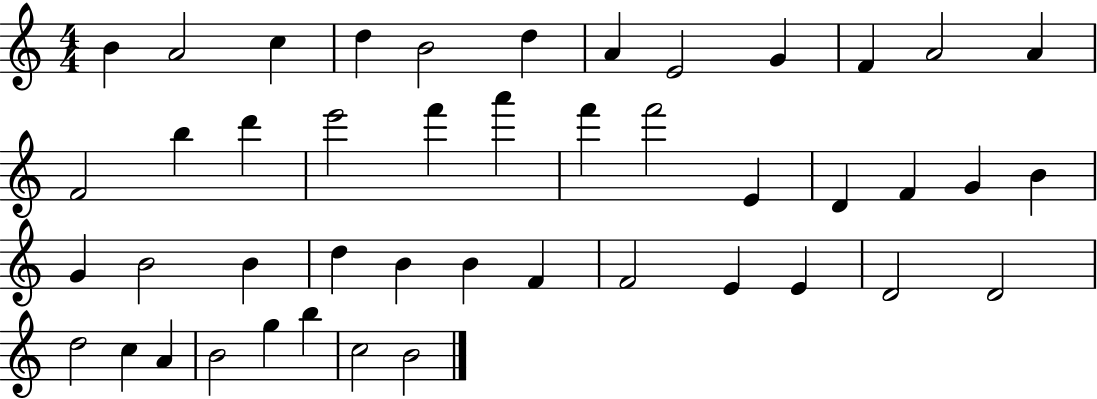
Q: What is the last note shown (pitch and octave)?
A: B4